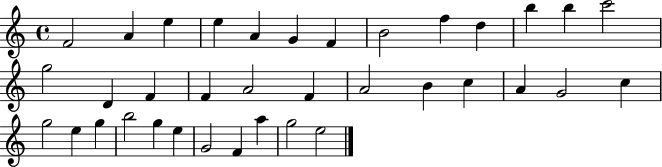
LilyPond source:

{
  \clef treble
  \time 4/4
  \defaultTimeSignature
  \key c \major
  f'2 a'4 e''4 | e''4 a'4 g'4 f'4 | b'2 f''4 d''4 | b''4 b''4 c'''2 | \break g''2 d'4 f'4 | f'4 a'2 f'4 | a'2 b'4 c''4 | a'4 g'2 c''4 | \break g''2 e''4 g''4 | b''2 g''4 e''4 | g'2 f'4 a''4 | g''2 e''2 | \break \bar "|."
}